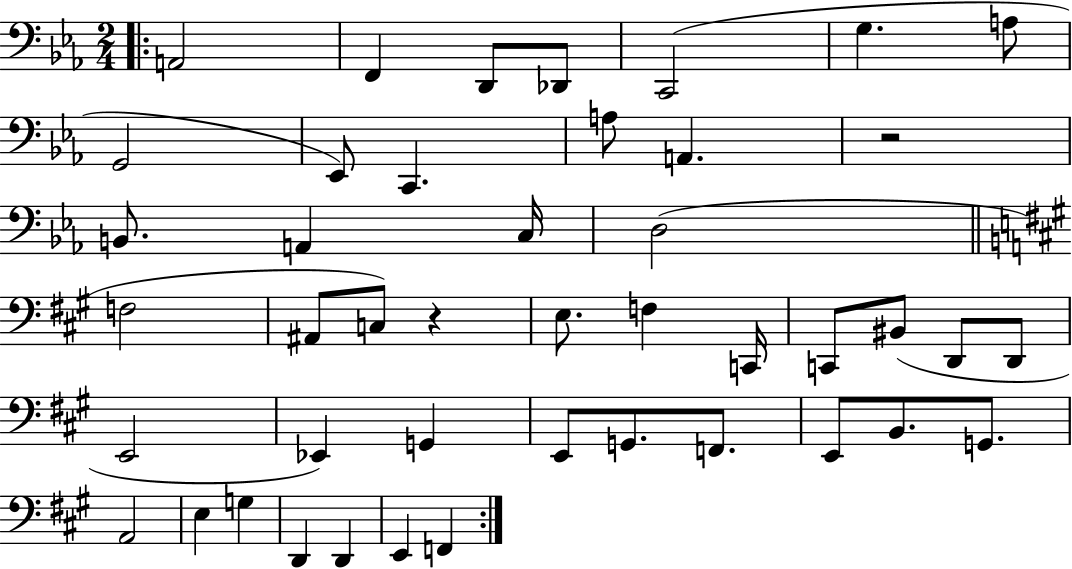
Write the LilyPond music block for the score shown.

{
  \clef bass
  \numericTimeSignature
  \time 2/4
  \key ees \major
  \repeat volta 2 { \bar ".|:" a,2 | f,4 d,8 des,8 | c,2( | g4. a8 | \break g,2 | ees,8) c,4. | a8 a,4. | r2 | \break b,8. a,4 c16 | d2( | \bar "||" \break \key a \major f2 | ais,8 c8) r4 | e8. f4 c,16 | c,8 bis,8( d,8 d,8 | \break e,2 | ees,4) g,4 | e,8 g,8. f,8. | e,8 b,8. g,8. | \break a,2 | e4 g4 | d,4 d,4 | e,4 f,4 | \break }
}